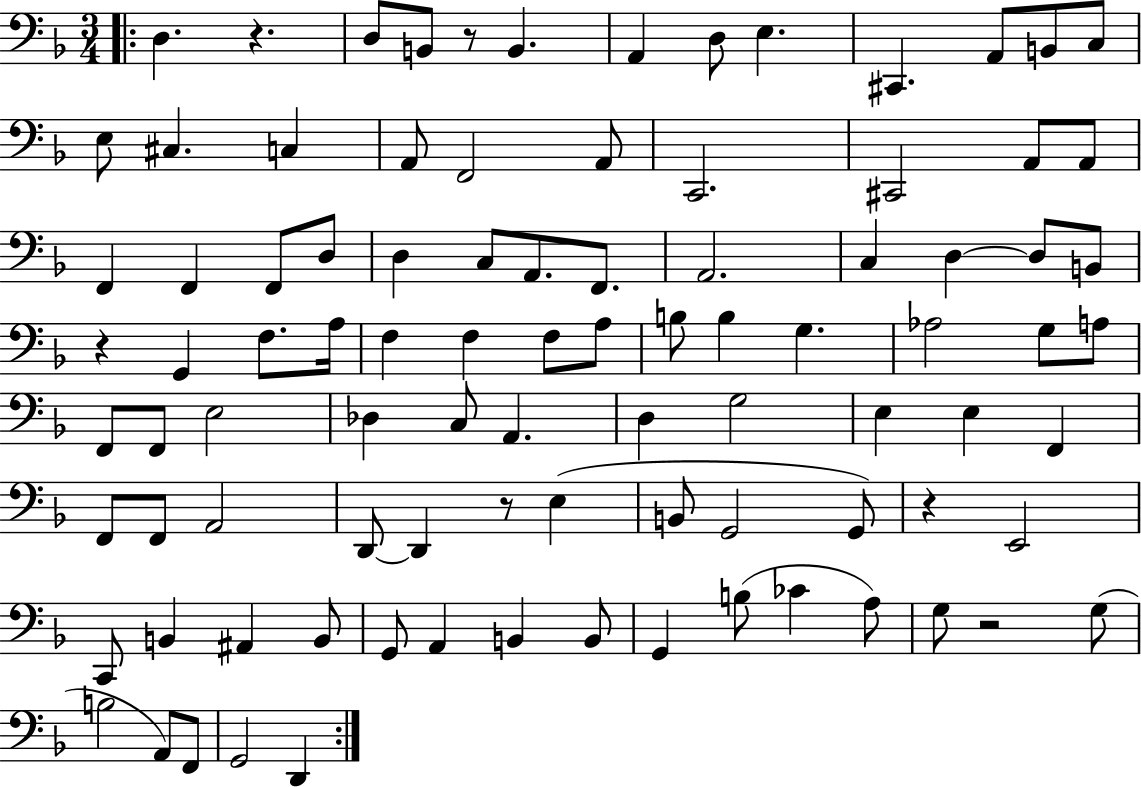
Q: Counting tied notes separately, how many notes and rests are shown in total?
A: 93